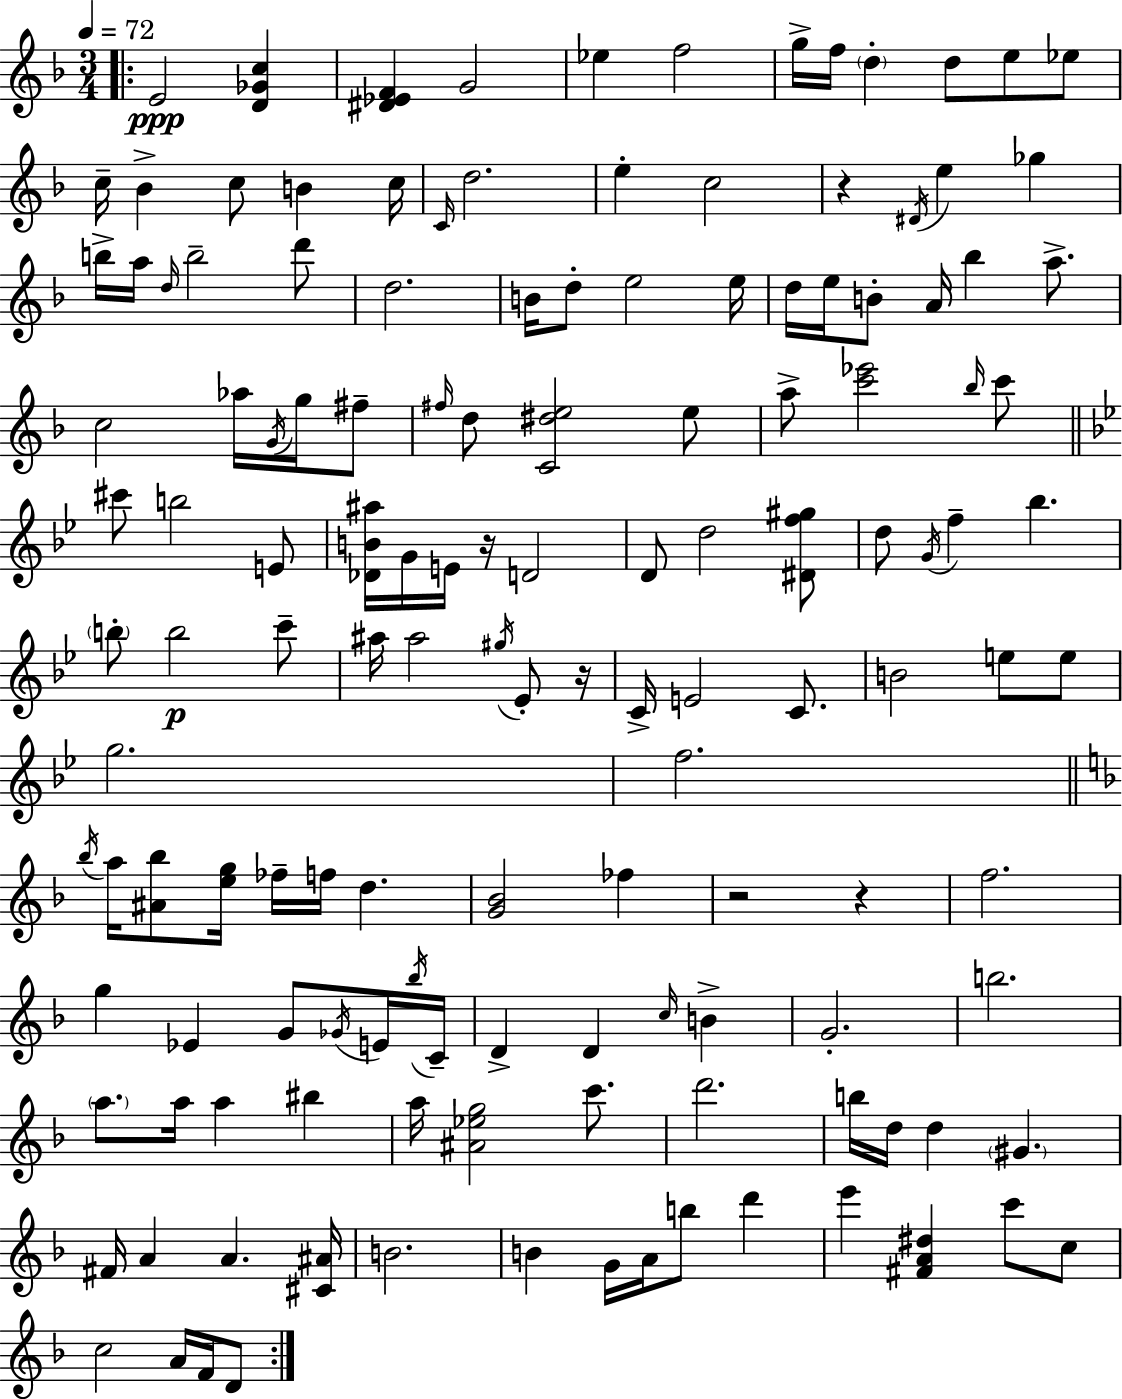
E4/h [D4,Gb4,C5]/q [D#4,Eb4,F4]/q G4/h Eb5/q F5/h G5/s F5/s D5/q D5/e E5/e Eb5/e C5/s Bb4/q C5/e B4/q C5/s {C4/s} D5/h. E5/q C5/h R/q {D#4/s} E5/q Gb5/q B5/s A5/s {D5/s} B5/h D6/e D5/h. B4/s D5/e E5/h E5/s D5/s E5/s B4/e A4/s Bb5/q A5/e. C5/h Ab5/s {G4/s} G5/s F#5/e {F#5/s} D5/e [C4,D#5,E5]/h E5/e A5/e [C6,Eb6]/h {Bb5/s} C6/e C#6/e B5/h E4/e [Db4,B4,A#5]/s G4/s E4/s R/s D4/h D4/e D5/h [D#4,F5,G#5]/e D5/e {G4/s} F5/q Bb5/q. B5/e B5/h C6/e A#5/s A#5/h {G#5/s} Eb4/e R/s C4/s E4/h C4/e. B4/h E5/e E5/e G5/h. F5/h. {Bb5/s} A5/s [A#4,Bb5]/e [E5,G5]/s Fb5/s F5/s D5/q. [G4,Bb4]/h Fb5/q R/h R/q F5/h. G5/q Eb4/q G4/e {Gb4/s} E4/s {Bb5/s} C4/s D4/q D4/q {C5/s} B4/q G4/h. B5/h. A5/e. A5/s A5/q B#5/q A5/s [A#4,Eb5,G5]/h C6/e. D6/h. B5/s D5/s D5/q G#4/q. F#4/s A4/q A4/q. [C#4,A#4]/s B4/h. B4/q G4/s A4/s B5/e D6/q E6/q [F#4,A4,D#5]/q C6/e C5/e C5/h A4/s F4/s D4/e